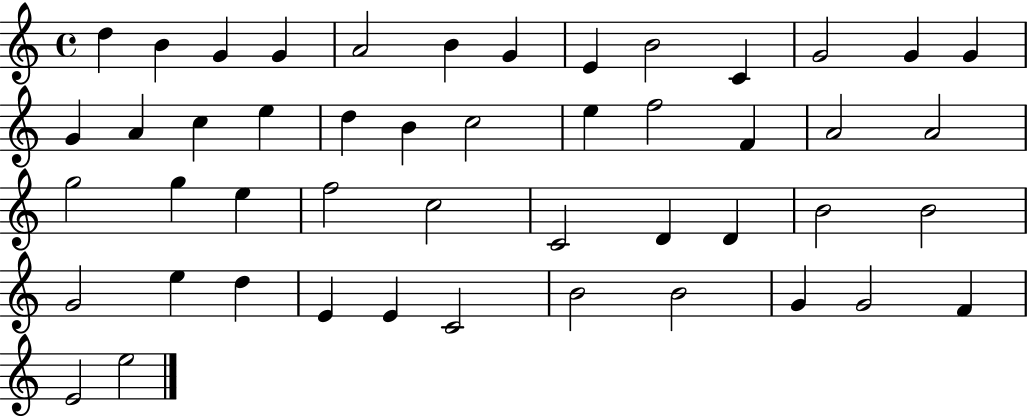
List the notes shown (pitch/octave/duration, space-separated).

D5/q B4/q G4/q G4/q A4/h B4/q G4/q E4/q B4/h C4/q G4/h G4/q G4/q G4/q A4/q C5/q E5/q D5/q B4/q C5/h E5/q F5/h F4/q A4/h A4/h G5/h G5/q E5/q F5/h C5/h C4/h D4/q D4/q B4/h B4/h G4/h E5/q D5/q E4/q E4/q C4/h B4/h B4/h G4/q G4/h F4/q E4/h E5/h